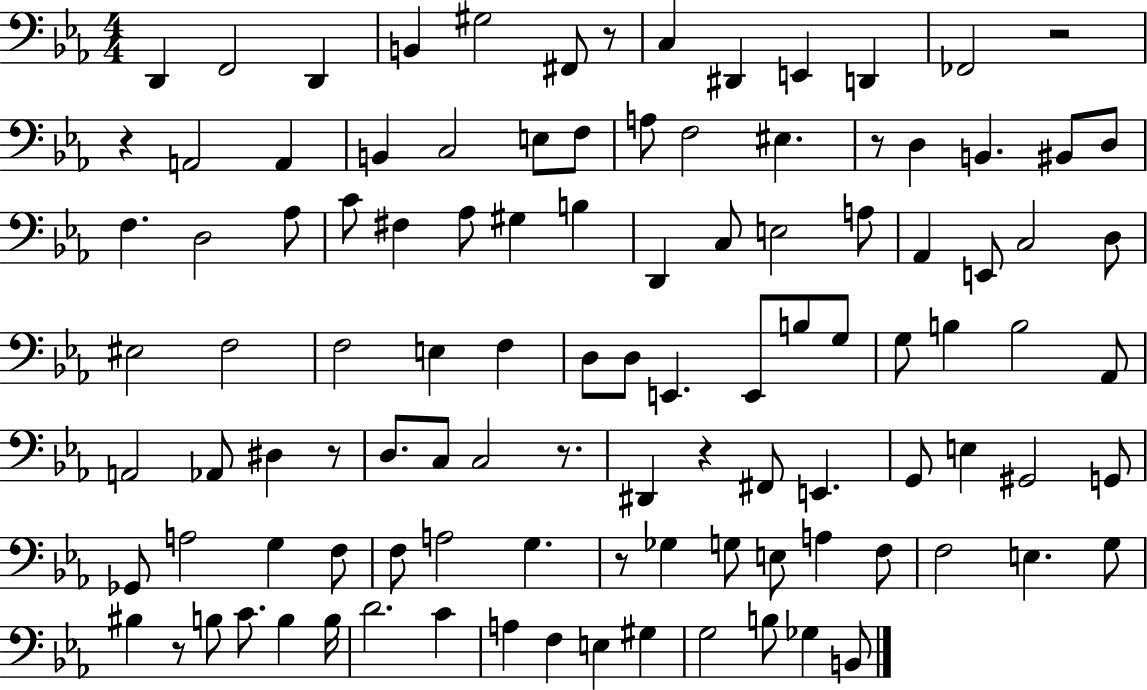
X:1
T:
M:4/4
L:1/8
K:Eb clef=bass
D,,2 F,,4 D,,2 | =B,,2 ^G,4 ^F,, z | C,2 ^D,,2 =E,,2 =D,,2 | _F,,4 z4 |
z2 =A,,4 =A,,2 | =B,,2 C,4 =E, F, | =A, F,4 ^E,3 | z D,2 =B,,3 ^B,, D, |
F,3 D,4 A, | C ^F,2 A, ^G,2 =B,2 | D,,2 C, =E,4 =A, | A,,2 =E,, C,4 D, |
^E,4 F,4 | F,4 =E,2 F,2 | D, D, =E,,3 =E,, =B, G, | G, =B,2 =B,4 A,, |
=A,,4 _A,, ^D,2 z | D,3/2 C, C,4 z3/2 | ^D,,2 z2 ^F,, =E,,3 | G,, =E,2 ^G,,4 =G,, |
_G,, =A,4 =G,2 F, | F, =A,4 G,3 | z _G,2 =G, =E, =A,2 F, | F,4 =E,3 G, |
^B,2 z =B, C3/2 =B,2 =B,/2 | D6 C2 | =A,2 F,2 =E,2 ^G,2 | G,4 =B, _G,2 =B,, |]